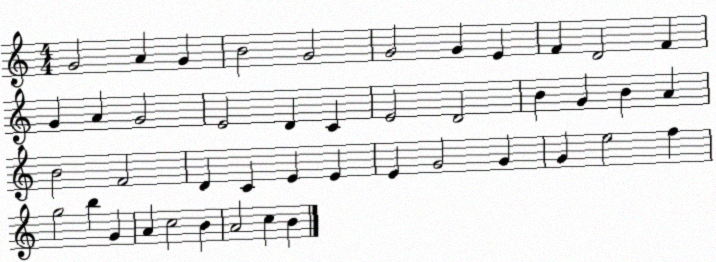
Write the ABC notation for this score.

X:1
T:
M:4/4
L:1/8
K:C
G4 A2 G2 | B4 G4 | G4 G2 E2 | F2 D4 F2 |
G2 A2 G4 | E4 D2 C2 | E4 D4 | B2 G2 B2 A2 |
B4 F4 | D2 C2 E2 E2 | E2 G4 G2 | G2 e4 f2 |
g4 b2 G2 | A2 c4 B2 | A4 c2 B2 |]